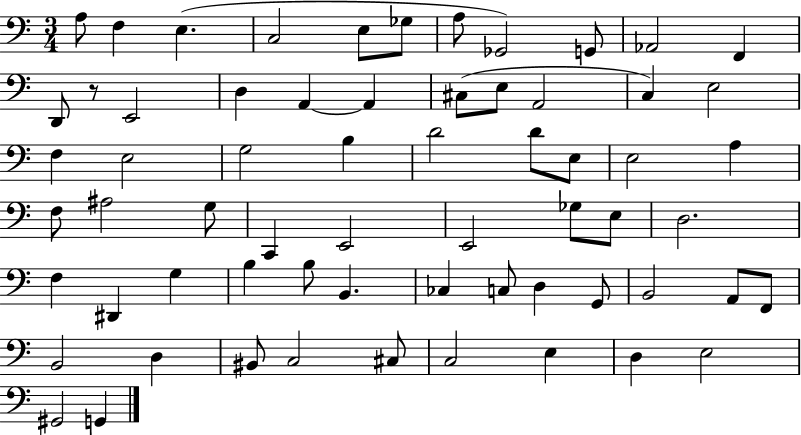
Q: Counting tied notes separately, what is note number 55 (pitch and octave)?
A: B#2